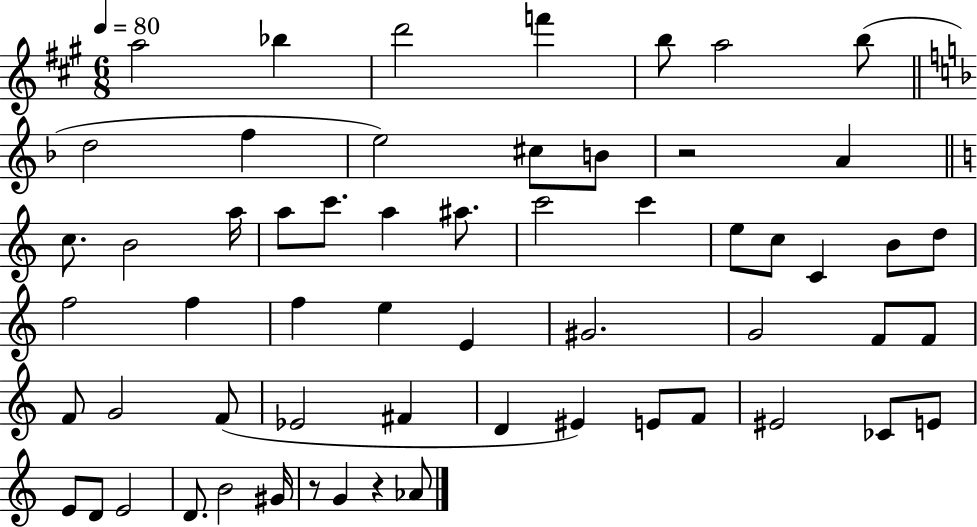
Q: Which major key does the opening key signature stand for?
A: A major